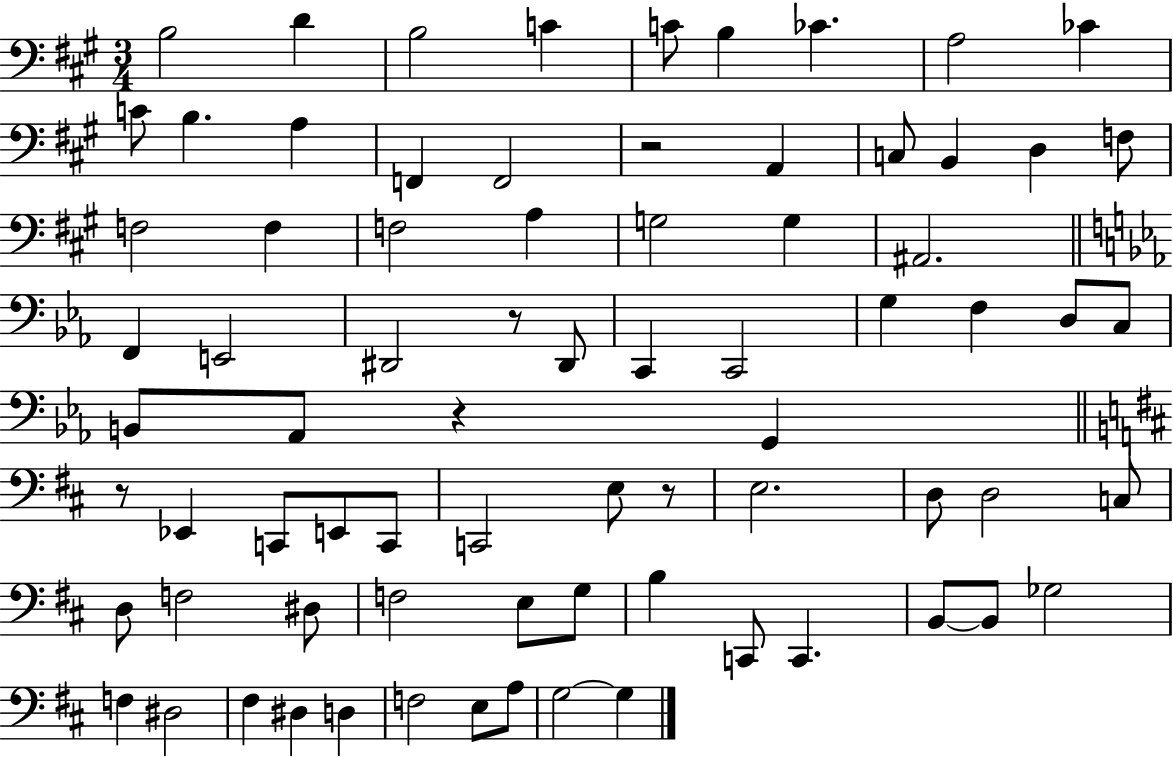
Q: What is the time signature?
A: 3/4